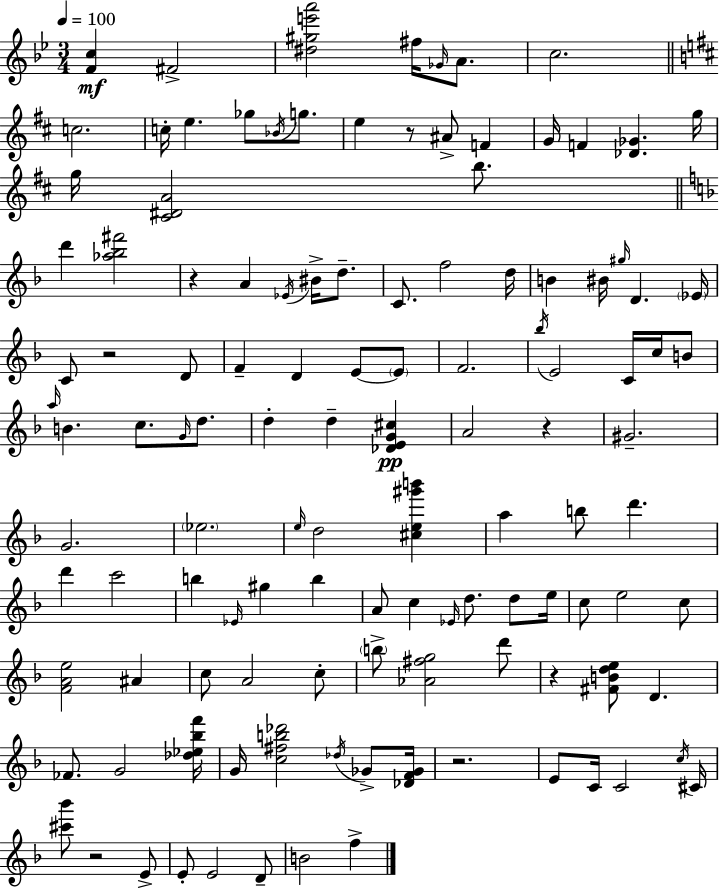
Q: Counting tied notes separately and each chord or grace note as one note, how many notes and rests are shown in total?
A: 119